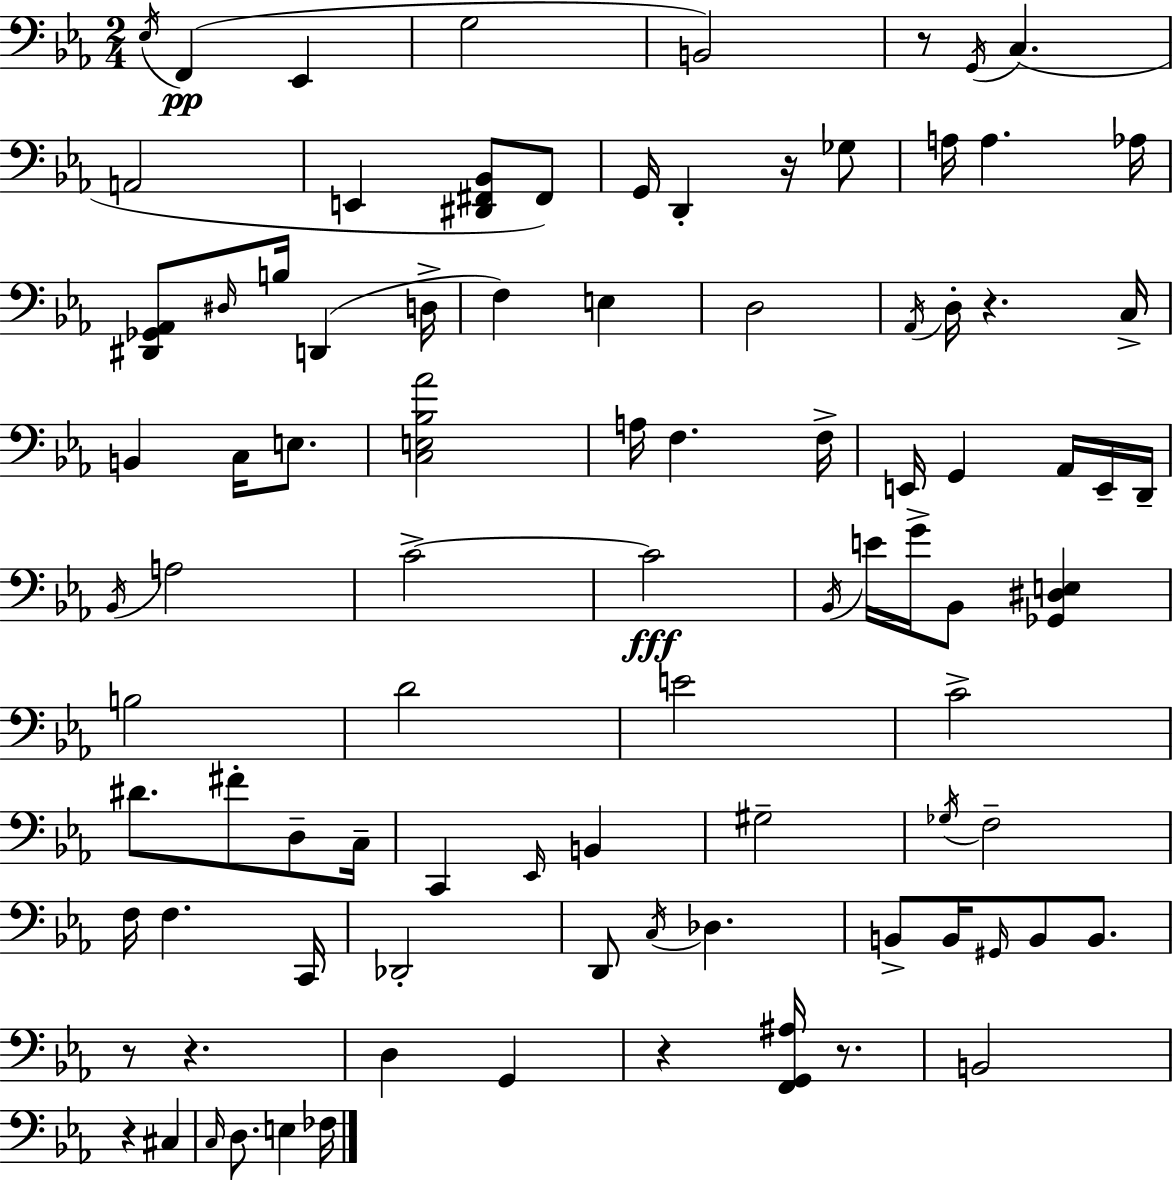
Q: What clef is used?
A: bass